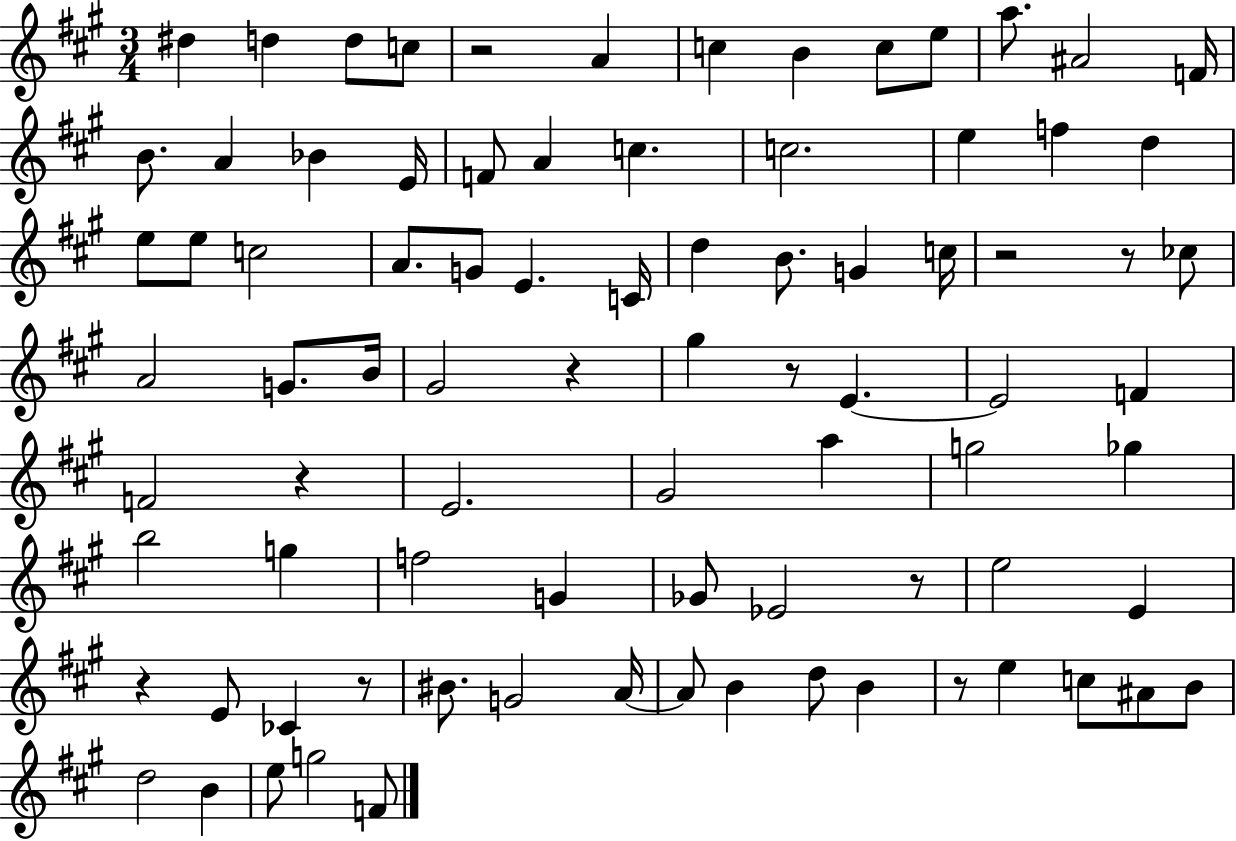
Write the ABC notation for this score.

X:1
T:
M:3/4
L:1/8
K:A
^d2 =d2 =d =c | z4 A2 | =c2 B2 =c e | a3/2 ^A4 =F/2 |
B3/2 A2 _B2 E/2 | =F A2 =c3 | =c6 | e2 =f2 d2 |
e e =c4 | A3/2 =G E3 =C/2 | d2 B3/2 =G2 =c/2 | z4 z _c |
A4 =G3/2 B/2 | G4 z2 | g2 z E3- | E4 =F2 |
=F4 z2 | E6 | G4 a2 | =g4 _g2 |
b4 =g2 | =f4 =G2 | _G _E4 z | e4 E2 |
z2 E _C2 z | ^B3/2 =G4 A/2- | A B2 d B2 | z e2 =c ^A B |
d4 B2 | e =g4 =F |]